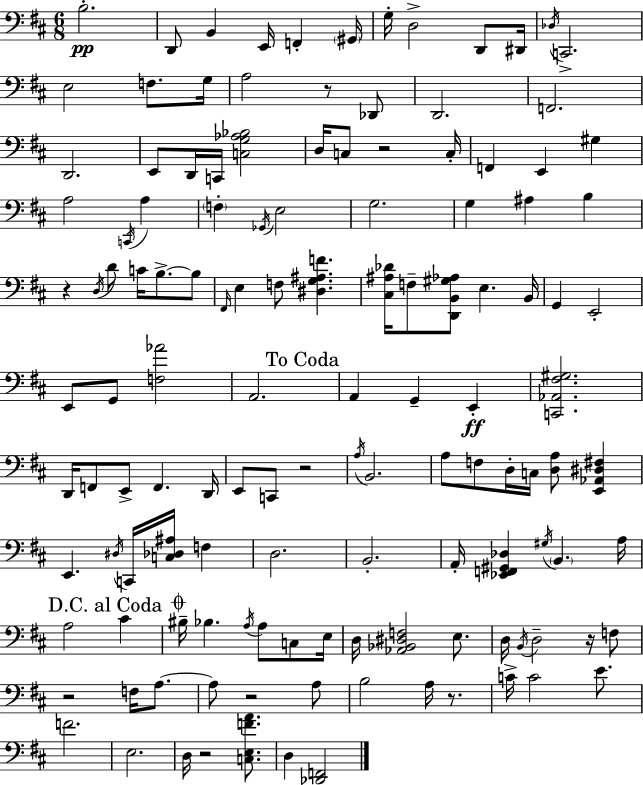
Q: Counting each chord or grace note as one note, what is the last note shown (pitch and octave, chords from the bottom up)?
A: [Db2,F2]